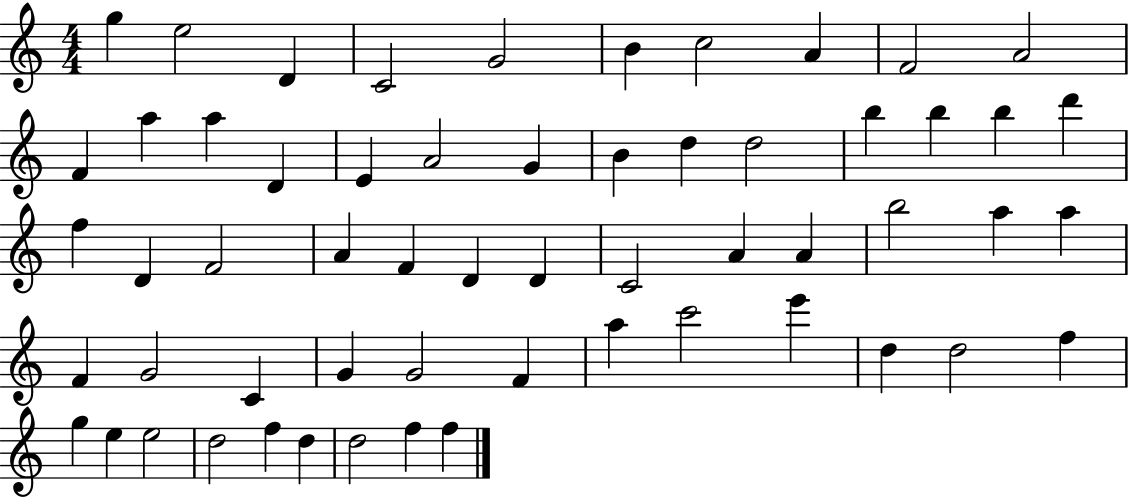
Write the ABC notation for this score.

X:1
T:
M:4/4
L:1/8
K:C
g2 e4 D2 | C4 G4 | B2 c4 A2 | F4 A4 |
F2 a2 a2 D2 | E2 A4 G2 | B2 d2 d4 | b2 b2 b2 d'2 |
f2 D2 F4 | A2 F2 D2 D2 | C4 A2 A2 | b4 a2 a2 |
F2 G4 C2 | G2 G4 F2 | a2 c'4 e'2 | d2 d4 f2 |
g2 e2 e4 | d4 f2 d2 | d4 f2 f2 |]